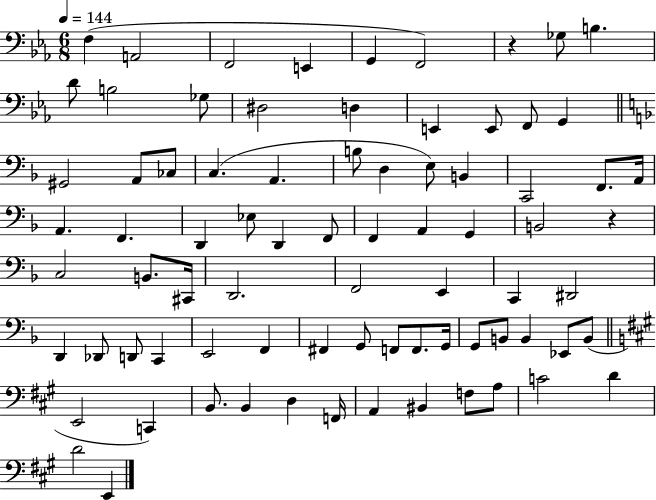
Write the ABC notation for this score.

X:1
T:
M:6/8
L:1/8
Q:1/4=144
K:Eb clef=bass
(F,2 =A,,4 | F,,4 =E,,2 | G,,2 F,,4) | z2 _G, =B,3 |
D =B,4 _G, | ^D,4 =D,2 | =E,,2 =E,, F,, G,,2 ||
K:F clef=bass
^G,,4 A,, _C, | (C,3 A,,3 | =B, D,2 E,) =B,,2 | C,,4 F,,3/2 A,,/2 |
A,,3 F,,3 | D,,2 _E, D,,2 F,, | F,,2 A,,2 G,,2 | =B,,4 z2 |
C,4 =B,,3/2 ^C,,/2 | D,,6 | F,,4 E,,2 | C,,2 ^D,,4 |
D,,2 _D,, =D,, C,,2 | E,,4 F,,2 | ^F,,2 G,, =F,, =F,,3/2 G,,/2 | G,, =B,, =B,,2 _E,, (=B,, ||
K:A clef=bass
E,,4 =C,,2) | B,,3/2 B,,2 D,2 =F,,/2 | A,,2 ^B,,2 =F, A, | =C4 D2 |
D4 E,,2 |]